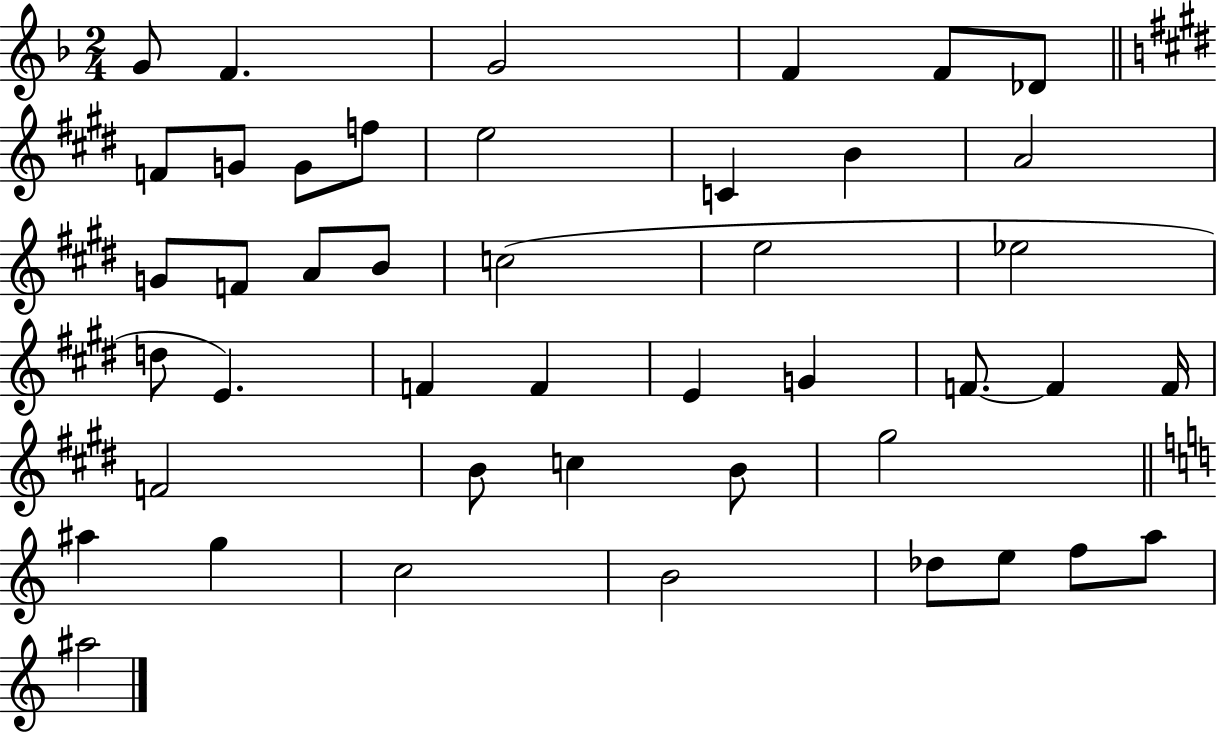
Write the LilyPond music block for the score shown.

{
  \clef treble
  \numericTimeSignature
  \time 2/4
  \key f \major
  g'8 f'4. | g'2 | f'4 f'8 des'8 | \bar "||" \break \key e \major f'8 g'8 g'8 f''8 | e''2 | c'4 b'4 | a'2 | \break g'8 f'8 a'8 b'8 | c''2( | e''2 | ees''2 | \break d''8 e'4.) | f'4 f'4 | e'4 g'4 | f'8.~ f'4 f'16 | \break f'2 | b'8 c''4 b'8 | gis''2 | \bar "||" \break \key a \minor ais''4 g''4 | c''2 | b'2 | des''8 e''8 f''8 a''8 | \break ais''2 | \bar "|."
}